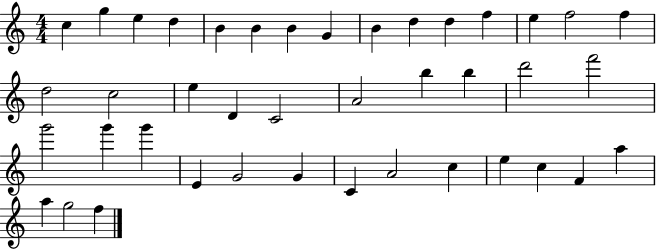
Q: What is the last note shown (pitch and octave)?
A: F5